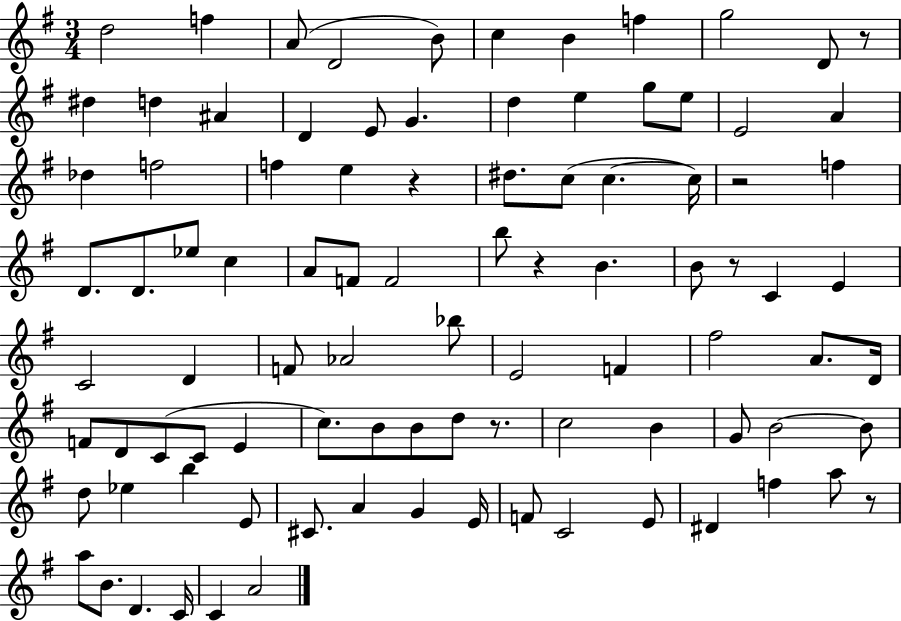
{
  \clef treble
  \numericTimeSignature
  \time 3/4
  \key g \major
  d''2 f''4 | a'8( d'2 b'8) | c''4 b'4 f''4 | g''2 d'8 r8 | \break dis''4 d''4 ais'4 | d'4 e'8 g'4. | d''4 e''4 g''8 e''8 | e'2 a'4 | \break des''4 f''2 | f''4 e''4 r4 | dis''8. c''8( c''4.~ c''16) | r2 f''4 | \break d'8. d'8. ees''8 c''4 | a'8 f'8 f'2 | b''8 r4 b'4. | b'8 r8 c'4 e'4 | \break c'2 d'4 | f'8 aes'2 bes''8 | e'2 f'4 | fis''2 a'8. d'16 | \break f'8 d'8 c'8( c'8 e'4 | c''8.) b'8 b'8 d''8 r8. | c''2 b'4 | g'8 b'2~ b'8 | \break d''8 ees''4 b''4 e'8 | cis'8. a'4 g'4 e'16 | f'8 c'2 e'8 | dis'4 f''4 a''8 r8 | \break a''8 b'8. d'4. c'16 | c'4 a'2 | \bar "|."
}